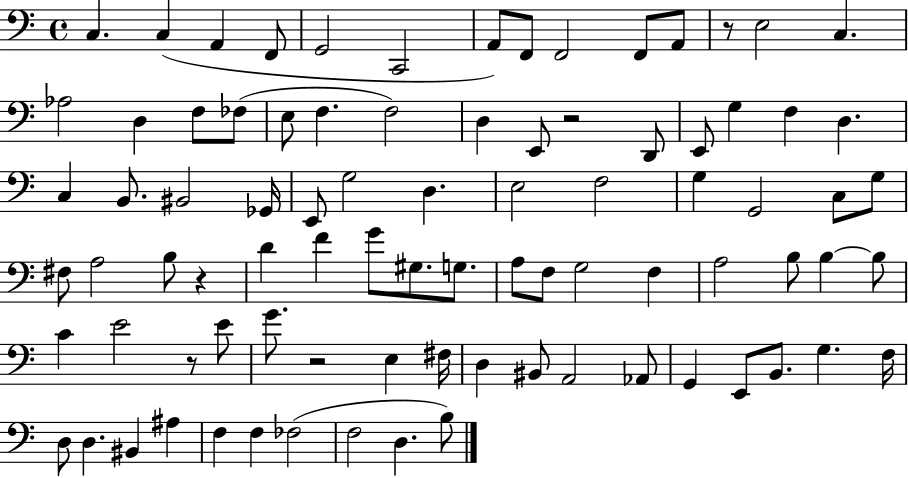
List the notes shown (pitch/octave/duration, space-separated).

C3/q. C3/q A2/q F2/e G2/h C2/h A2/e F2/e F2/h F2/e A2/e R/e E3/h C3/q. Ab3/h D3/q F3/e Fb3/e E3/e F3/q. F3/h D3/q E2/e R/h D2/e E2/e G3/q F3/q D3/q. C3/q B2/e. B#2/h Gb2/s E2/e G3/h D3/q. E3/h F3/h G3/q G2/h C3/e G3/e F#3/e A3/h B3/e R/q D4/q F4/q G4/e G#3/e. G3/e. A3/e F3/e G3/h F3/q A3/h B3/e B3/q B3/e C4/q E4/h R/e E4/e G4/e. R/h E3/q F#3/s D3/q B#2/e A2/h Ab2/e G2/q E2/e B2/e. G3/q. F3/s D3/e D3/q. B#2/q A#3/q F3/q F3/q Fb3/h F3/h D3/q. B3/e